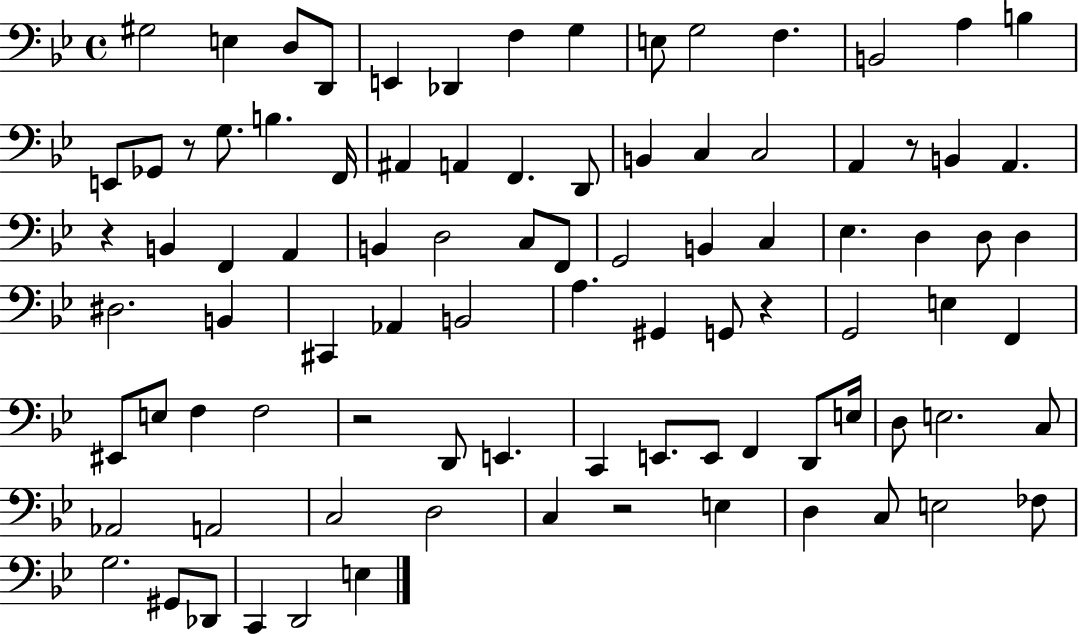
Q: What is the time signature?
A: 4/4